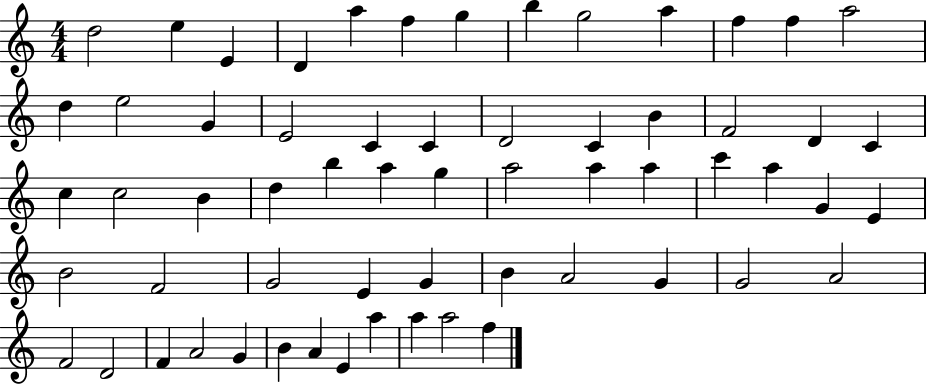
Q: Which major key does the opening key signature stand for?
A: C major